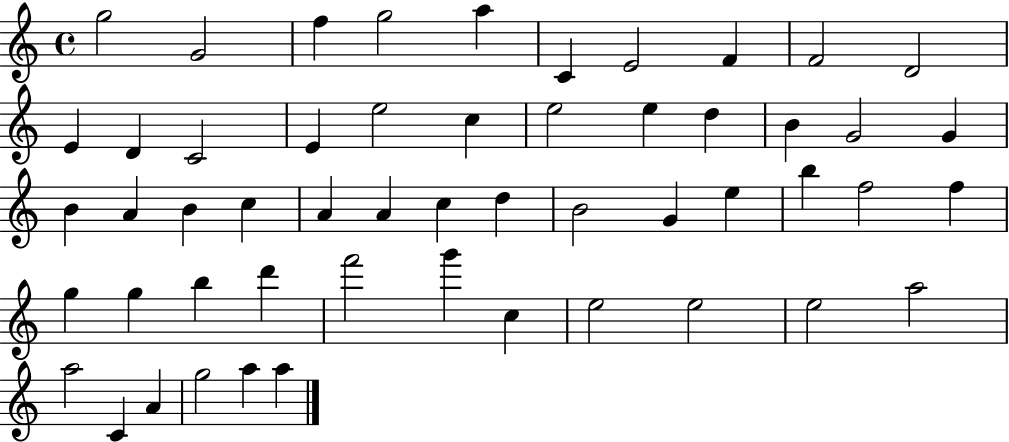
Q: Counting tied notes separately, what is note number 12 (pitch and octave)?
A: D4